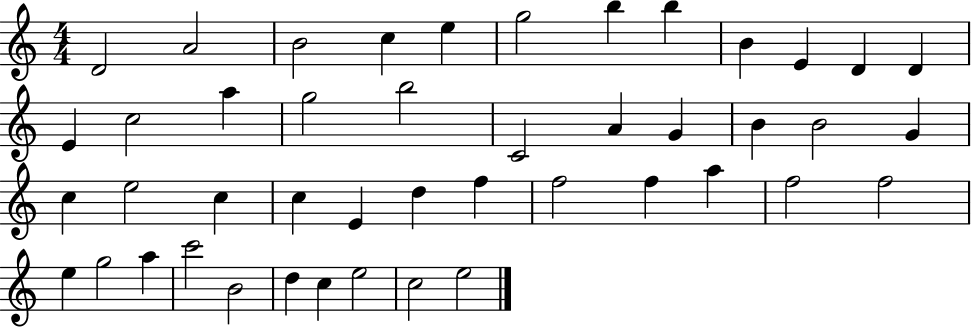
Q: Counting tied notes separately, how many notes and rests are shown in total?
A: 45